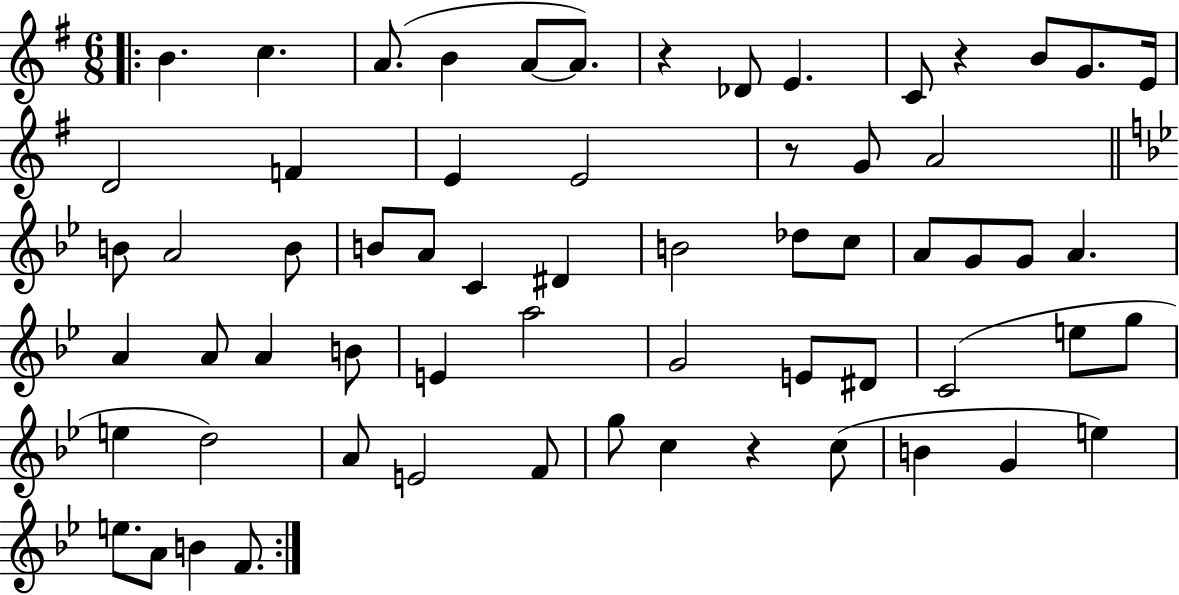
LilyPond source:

{
  \clef treble
  \numericTimeSignature
  \time 6/8
  \key g \major
  \repeat volta 2 { \bar ".|:" b'4. c''4. | a'8.( b'4 a'8~ a'8.) | r4 des'8 e'4. | c'8 r4 b'8 g'8. e'16 | \break d'2 f'4 | e'4 e'2 | r8 g'8 a'2 | \bar "||" \break \key g \minor b'8 a'2 b'8 | b'8 a'8 c'4 dis'4 | b'2 des''8 c''8 | a'8 g'8 g'8 a'4. | \break a'4 a'8 a'4 b'8 | e'4 a''2 | g'2 e'8 dis'8 | c'2( e''8 g''8 | \break e''4 d''2) | a'8 e'2 f'8 | g''8 c''4 r4 c''8( | b'4 g'4 e''4) | \break e''8. a'8 b'4 f'8. | }
}